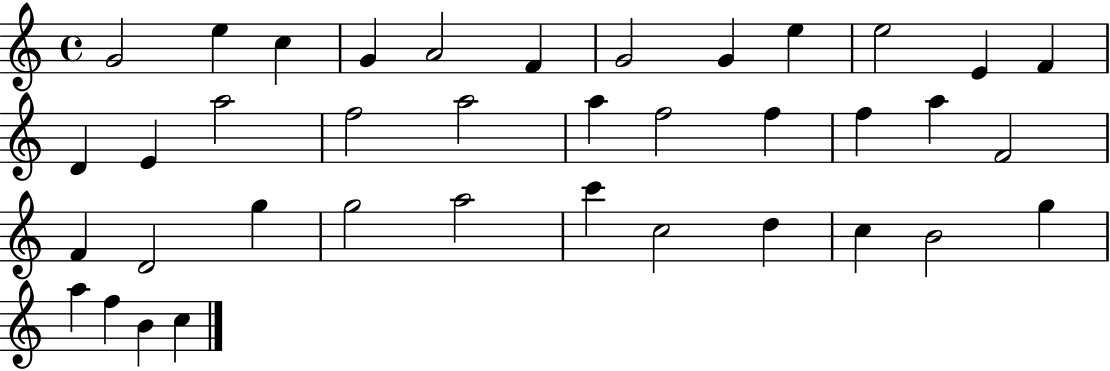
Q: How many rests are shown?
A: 0